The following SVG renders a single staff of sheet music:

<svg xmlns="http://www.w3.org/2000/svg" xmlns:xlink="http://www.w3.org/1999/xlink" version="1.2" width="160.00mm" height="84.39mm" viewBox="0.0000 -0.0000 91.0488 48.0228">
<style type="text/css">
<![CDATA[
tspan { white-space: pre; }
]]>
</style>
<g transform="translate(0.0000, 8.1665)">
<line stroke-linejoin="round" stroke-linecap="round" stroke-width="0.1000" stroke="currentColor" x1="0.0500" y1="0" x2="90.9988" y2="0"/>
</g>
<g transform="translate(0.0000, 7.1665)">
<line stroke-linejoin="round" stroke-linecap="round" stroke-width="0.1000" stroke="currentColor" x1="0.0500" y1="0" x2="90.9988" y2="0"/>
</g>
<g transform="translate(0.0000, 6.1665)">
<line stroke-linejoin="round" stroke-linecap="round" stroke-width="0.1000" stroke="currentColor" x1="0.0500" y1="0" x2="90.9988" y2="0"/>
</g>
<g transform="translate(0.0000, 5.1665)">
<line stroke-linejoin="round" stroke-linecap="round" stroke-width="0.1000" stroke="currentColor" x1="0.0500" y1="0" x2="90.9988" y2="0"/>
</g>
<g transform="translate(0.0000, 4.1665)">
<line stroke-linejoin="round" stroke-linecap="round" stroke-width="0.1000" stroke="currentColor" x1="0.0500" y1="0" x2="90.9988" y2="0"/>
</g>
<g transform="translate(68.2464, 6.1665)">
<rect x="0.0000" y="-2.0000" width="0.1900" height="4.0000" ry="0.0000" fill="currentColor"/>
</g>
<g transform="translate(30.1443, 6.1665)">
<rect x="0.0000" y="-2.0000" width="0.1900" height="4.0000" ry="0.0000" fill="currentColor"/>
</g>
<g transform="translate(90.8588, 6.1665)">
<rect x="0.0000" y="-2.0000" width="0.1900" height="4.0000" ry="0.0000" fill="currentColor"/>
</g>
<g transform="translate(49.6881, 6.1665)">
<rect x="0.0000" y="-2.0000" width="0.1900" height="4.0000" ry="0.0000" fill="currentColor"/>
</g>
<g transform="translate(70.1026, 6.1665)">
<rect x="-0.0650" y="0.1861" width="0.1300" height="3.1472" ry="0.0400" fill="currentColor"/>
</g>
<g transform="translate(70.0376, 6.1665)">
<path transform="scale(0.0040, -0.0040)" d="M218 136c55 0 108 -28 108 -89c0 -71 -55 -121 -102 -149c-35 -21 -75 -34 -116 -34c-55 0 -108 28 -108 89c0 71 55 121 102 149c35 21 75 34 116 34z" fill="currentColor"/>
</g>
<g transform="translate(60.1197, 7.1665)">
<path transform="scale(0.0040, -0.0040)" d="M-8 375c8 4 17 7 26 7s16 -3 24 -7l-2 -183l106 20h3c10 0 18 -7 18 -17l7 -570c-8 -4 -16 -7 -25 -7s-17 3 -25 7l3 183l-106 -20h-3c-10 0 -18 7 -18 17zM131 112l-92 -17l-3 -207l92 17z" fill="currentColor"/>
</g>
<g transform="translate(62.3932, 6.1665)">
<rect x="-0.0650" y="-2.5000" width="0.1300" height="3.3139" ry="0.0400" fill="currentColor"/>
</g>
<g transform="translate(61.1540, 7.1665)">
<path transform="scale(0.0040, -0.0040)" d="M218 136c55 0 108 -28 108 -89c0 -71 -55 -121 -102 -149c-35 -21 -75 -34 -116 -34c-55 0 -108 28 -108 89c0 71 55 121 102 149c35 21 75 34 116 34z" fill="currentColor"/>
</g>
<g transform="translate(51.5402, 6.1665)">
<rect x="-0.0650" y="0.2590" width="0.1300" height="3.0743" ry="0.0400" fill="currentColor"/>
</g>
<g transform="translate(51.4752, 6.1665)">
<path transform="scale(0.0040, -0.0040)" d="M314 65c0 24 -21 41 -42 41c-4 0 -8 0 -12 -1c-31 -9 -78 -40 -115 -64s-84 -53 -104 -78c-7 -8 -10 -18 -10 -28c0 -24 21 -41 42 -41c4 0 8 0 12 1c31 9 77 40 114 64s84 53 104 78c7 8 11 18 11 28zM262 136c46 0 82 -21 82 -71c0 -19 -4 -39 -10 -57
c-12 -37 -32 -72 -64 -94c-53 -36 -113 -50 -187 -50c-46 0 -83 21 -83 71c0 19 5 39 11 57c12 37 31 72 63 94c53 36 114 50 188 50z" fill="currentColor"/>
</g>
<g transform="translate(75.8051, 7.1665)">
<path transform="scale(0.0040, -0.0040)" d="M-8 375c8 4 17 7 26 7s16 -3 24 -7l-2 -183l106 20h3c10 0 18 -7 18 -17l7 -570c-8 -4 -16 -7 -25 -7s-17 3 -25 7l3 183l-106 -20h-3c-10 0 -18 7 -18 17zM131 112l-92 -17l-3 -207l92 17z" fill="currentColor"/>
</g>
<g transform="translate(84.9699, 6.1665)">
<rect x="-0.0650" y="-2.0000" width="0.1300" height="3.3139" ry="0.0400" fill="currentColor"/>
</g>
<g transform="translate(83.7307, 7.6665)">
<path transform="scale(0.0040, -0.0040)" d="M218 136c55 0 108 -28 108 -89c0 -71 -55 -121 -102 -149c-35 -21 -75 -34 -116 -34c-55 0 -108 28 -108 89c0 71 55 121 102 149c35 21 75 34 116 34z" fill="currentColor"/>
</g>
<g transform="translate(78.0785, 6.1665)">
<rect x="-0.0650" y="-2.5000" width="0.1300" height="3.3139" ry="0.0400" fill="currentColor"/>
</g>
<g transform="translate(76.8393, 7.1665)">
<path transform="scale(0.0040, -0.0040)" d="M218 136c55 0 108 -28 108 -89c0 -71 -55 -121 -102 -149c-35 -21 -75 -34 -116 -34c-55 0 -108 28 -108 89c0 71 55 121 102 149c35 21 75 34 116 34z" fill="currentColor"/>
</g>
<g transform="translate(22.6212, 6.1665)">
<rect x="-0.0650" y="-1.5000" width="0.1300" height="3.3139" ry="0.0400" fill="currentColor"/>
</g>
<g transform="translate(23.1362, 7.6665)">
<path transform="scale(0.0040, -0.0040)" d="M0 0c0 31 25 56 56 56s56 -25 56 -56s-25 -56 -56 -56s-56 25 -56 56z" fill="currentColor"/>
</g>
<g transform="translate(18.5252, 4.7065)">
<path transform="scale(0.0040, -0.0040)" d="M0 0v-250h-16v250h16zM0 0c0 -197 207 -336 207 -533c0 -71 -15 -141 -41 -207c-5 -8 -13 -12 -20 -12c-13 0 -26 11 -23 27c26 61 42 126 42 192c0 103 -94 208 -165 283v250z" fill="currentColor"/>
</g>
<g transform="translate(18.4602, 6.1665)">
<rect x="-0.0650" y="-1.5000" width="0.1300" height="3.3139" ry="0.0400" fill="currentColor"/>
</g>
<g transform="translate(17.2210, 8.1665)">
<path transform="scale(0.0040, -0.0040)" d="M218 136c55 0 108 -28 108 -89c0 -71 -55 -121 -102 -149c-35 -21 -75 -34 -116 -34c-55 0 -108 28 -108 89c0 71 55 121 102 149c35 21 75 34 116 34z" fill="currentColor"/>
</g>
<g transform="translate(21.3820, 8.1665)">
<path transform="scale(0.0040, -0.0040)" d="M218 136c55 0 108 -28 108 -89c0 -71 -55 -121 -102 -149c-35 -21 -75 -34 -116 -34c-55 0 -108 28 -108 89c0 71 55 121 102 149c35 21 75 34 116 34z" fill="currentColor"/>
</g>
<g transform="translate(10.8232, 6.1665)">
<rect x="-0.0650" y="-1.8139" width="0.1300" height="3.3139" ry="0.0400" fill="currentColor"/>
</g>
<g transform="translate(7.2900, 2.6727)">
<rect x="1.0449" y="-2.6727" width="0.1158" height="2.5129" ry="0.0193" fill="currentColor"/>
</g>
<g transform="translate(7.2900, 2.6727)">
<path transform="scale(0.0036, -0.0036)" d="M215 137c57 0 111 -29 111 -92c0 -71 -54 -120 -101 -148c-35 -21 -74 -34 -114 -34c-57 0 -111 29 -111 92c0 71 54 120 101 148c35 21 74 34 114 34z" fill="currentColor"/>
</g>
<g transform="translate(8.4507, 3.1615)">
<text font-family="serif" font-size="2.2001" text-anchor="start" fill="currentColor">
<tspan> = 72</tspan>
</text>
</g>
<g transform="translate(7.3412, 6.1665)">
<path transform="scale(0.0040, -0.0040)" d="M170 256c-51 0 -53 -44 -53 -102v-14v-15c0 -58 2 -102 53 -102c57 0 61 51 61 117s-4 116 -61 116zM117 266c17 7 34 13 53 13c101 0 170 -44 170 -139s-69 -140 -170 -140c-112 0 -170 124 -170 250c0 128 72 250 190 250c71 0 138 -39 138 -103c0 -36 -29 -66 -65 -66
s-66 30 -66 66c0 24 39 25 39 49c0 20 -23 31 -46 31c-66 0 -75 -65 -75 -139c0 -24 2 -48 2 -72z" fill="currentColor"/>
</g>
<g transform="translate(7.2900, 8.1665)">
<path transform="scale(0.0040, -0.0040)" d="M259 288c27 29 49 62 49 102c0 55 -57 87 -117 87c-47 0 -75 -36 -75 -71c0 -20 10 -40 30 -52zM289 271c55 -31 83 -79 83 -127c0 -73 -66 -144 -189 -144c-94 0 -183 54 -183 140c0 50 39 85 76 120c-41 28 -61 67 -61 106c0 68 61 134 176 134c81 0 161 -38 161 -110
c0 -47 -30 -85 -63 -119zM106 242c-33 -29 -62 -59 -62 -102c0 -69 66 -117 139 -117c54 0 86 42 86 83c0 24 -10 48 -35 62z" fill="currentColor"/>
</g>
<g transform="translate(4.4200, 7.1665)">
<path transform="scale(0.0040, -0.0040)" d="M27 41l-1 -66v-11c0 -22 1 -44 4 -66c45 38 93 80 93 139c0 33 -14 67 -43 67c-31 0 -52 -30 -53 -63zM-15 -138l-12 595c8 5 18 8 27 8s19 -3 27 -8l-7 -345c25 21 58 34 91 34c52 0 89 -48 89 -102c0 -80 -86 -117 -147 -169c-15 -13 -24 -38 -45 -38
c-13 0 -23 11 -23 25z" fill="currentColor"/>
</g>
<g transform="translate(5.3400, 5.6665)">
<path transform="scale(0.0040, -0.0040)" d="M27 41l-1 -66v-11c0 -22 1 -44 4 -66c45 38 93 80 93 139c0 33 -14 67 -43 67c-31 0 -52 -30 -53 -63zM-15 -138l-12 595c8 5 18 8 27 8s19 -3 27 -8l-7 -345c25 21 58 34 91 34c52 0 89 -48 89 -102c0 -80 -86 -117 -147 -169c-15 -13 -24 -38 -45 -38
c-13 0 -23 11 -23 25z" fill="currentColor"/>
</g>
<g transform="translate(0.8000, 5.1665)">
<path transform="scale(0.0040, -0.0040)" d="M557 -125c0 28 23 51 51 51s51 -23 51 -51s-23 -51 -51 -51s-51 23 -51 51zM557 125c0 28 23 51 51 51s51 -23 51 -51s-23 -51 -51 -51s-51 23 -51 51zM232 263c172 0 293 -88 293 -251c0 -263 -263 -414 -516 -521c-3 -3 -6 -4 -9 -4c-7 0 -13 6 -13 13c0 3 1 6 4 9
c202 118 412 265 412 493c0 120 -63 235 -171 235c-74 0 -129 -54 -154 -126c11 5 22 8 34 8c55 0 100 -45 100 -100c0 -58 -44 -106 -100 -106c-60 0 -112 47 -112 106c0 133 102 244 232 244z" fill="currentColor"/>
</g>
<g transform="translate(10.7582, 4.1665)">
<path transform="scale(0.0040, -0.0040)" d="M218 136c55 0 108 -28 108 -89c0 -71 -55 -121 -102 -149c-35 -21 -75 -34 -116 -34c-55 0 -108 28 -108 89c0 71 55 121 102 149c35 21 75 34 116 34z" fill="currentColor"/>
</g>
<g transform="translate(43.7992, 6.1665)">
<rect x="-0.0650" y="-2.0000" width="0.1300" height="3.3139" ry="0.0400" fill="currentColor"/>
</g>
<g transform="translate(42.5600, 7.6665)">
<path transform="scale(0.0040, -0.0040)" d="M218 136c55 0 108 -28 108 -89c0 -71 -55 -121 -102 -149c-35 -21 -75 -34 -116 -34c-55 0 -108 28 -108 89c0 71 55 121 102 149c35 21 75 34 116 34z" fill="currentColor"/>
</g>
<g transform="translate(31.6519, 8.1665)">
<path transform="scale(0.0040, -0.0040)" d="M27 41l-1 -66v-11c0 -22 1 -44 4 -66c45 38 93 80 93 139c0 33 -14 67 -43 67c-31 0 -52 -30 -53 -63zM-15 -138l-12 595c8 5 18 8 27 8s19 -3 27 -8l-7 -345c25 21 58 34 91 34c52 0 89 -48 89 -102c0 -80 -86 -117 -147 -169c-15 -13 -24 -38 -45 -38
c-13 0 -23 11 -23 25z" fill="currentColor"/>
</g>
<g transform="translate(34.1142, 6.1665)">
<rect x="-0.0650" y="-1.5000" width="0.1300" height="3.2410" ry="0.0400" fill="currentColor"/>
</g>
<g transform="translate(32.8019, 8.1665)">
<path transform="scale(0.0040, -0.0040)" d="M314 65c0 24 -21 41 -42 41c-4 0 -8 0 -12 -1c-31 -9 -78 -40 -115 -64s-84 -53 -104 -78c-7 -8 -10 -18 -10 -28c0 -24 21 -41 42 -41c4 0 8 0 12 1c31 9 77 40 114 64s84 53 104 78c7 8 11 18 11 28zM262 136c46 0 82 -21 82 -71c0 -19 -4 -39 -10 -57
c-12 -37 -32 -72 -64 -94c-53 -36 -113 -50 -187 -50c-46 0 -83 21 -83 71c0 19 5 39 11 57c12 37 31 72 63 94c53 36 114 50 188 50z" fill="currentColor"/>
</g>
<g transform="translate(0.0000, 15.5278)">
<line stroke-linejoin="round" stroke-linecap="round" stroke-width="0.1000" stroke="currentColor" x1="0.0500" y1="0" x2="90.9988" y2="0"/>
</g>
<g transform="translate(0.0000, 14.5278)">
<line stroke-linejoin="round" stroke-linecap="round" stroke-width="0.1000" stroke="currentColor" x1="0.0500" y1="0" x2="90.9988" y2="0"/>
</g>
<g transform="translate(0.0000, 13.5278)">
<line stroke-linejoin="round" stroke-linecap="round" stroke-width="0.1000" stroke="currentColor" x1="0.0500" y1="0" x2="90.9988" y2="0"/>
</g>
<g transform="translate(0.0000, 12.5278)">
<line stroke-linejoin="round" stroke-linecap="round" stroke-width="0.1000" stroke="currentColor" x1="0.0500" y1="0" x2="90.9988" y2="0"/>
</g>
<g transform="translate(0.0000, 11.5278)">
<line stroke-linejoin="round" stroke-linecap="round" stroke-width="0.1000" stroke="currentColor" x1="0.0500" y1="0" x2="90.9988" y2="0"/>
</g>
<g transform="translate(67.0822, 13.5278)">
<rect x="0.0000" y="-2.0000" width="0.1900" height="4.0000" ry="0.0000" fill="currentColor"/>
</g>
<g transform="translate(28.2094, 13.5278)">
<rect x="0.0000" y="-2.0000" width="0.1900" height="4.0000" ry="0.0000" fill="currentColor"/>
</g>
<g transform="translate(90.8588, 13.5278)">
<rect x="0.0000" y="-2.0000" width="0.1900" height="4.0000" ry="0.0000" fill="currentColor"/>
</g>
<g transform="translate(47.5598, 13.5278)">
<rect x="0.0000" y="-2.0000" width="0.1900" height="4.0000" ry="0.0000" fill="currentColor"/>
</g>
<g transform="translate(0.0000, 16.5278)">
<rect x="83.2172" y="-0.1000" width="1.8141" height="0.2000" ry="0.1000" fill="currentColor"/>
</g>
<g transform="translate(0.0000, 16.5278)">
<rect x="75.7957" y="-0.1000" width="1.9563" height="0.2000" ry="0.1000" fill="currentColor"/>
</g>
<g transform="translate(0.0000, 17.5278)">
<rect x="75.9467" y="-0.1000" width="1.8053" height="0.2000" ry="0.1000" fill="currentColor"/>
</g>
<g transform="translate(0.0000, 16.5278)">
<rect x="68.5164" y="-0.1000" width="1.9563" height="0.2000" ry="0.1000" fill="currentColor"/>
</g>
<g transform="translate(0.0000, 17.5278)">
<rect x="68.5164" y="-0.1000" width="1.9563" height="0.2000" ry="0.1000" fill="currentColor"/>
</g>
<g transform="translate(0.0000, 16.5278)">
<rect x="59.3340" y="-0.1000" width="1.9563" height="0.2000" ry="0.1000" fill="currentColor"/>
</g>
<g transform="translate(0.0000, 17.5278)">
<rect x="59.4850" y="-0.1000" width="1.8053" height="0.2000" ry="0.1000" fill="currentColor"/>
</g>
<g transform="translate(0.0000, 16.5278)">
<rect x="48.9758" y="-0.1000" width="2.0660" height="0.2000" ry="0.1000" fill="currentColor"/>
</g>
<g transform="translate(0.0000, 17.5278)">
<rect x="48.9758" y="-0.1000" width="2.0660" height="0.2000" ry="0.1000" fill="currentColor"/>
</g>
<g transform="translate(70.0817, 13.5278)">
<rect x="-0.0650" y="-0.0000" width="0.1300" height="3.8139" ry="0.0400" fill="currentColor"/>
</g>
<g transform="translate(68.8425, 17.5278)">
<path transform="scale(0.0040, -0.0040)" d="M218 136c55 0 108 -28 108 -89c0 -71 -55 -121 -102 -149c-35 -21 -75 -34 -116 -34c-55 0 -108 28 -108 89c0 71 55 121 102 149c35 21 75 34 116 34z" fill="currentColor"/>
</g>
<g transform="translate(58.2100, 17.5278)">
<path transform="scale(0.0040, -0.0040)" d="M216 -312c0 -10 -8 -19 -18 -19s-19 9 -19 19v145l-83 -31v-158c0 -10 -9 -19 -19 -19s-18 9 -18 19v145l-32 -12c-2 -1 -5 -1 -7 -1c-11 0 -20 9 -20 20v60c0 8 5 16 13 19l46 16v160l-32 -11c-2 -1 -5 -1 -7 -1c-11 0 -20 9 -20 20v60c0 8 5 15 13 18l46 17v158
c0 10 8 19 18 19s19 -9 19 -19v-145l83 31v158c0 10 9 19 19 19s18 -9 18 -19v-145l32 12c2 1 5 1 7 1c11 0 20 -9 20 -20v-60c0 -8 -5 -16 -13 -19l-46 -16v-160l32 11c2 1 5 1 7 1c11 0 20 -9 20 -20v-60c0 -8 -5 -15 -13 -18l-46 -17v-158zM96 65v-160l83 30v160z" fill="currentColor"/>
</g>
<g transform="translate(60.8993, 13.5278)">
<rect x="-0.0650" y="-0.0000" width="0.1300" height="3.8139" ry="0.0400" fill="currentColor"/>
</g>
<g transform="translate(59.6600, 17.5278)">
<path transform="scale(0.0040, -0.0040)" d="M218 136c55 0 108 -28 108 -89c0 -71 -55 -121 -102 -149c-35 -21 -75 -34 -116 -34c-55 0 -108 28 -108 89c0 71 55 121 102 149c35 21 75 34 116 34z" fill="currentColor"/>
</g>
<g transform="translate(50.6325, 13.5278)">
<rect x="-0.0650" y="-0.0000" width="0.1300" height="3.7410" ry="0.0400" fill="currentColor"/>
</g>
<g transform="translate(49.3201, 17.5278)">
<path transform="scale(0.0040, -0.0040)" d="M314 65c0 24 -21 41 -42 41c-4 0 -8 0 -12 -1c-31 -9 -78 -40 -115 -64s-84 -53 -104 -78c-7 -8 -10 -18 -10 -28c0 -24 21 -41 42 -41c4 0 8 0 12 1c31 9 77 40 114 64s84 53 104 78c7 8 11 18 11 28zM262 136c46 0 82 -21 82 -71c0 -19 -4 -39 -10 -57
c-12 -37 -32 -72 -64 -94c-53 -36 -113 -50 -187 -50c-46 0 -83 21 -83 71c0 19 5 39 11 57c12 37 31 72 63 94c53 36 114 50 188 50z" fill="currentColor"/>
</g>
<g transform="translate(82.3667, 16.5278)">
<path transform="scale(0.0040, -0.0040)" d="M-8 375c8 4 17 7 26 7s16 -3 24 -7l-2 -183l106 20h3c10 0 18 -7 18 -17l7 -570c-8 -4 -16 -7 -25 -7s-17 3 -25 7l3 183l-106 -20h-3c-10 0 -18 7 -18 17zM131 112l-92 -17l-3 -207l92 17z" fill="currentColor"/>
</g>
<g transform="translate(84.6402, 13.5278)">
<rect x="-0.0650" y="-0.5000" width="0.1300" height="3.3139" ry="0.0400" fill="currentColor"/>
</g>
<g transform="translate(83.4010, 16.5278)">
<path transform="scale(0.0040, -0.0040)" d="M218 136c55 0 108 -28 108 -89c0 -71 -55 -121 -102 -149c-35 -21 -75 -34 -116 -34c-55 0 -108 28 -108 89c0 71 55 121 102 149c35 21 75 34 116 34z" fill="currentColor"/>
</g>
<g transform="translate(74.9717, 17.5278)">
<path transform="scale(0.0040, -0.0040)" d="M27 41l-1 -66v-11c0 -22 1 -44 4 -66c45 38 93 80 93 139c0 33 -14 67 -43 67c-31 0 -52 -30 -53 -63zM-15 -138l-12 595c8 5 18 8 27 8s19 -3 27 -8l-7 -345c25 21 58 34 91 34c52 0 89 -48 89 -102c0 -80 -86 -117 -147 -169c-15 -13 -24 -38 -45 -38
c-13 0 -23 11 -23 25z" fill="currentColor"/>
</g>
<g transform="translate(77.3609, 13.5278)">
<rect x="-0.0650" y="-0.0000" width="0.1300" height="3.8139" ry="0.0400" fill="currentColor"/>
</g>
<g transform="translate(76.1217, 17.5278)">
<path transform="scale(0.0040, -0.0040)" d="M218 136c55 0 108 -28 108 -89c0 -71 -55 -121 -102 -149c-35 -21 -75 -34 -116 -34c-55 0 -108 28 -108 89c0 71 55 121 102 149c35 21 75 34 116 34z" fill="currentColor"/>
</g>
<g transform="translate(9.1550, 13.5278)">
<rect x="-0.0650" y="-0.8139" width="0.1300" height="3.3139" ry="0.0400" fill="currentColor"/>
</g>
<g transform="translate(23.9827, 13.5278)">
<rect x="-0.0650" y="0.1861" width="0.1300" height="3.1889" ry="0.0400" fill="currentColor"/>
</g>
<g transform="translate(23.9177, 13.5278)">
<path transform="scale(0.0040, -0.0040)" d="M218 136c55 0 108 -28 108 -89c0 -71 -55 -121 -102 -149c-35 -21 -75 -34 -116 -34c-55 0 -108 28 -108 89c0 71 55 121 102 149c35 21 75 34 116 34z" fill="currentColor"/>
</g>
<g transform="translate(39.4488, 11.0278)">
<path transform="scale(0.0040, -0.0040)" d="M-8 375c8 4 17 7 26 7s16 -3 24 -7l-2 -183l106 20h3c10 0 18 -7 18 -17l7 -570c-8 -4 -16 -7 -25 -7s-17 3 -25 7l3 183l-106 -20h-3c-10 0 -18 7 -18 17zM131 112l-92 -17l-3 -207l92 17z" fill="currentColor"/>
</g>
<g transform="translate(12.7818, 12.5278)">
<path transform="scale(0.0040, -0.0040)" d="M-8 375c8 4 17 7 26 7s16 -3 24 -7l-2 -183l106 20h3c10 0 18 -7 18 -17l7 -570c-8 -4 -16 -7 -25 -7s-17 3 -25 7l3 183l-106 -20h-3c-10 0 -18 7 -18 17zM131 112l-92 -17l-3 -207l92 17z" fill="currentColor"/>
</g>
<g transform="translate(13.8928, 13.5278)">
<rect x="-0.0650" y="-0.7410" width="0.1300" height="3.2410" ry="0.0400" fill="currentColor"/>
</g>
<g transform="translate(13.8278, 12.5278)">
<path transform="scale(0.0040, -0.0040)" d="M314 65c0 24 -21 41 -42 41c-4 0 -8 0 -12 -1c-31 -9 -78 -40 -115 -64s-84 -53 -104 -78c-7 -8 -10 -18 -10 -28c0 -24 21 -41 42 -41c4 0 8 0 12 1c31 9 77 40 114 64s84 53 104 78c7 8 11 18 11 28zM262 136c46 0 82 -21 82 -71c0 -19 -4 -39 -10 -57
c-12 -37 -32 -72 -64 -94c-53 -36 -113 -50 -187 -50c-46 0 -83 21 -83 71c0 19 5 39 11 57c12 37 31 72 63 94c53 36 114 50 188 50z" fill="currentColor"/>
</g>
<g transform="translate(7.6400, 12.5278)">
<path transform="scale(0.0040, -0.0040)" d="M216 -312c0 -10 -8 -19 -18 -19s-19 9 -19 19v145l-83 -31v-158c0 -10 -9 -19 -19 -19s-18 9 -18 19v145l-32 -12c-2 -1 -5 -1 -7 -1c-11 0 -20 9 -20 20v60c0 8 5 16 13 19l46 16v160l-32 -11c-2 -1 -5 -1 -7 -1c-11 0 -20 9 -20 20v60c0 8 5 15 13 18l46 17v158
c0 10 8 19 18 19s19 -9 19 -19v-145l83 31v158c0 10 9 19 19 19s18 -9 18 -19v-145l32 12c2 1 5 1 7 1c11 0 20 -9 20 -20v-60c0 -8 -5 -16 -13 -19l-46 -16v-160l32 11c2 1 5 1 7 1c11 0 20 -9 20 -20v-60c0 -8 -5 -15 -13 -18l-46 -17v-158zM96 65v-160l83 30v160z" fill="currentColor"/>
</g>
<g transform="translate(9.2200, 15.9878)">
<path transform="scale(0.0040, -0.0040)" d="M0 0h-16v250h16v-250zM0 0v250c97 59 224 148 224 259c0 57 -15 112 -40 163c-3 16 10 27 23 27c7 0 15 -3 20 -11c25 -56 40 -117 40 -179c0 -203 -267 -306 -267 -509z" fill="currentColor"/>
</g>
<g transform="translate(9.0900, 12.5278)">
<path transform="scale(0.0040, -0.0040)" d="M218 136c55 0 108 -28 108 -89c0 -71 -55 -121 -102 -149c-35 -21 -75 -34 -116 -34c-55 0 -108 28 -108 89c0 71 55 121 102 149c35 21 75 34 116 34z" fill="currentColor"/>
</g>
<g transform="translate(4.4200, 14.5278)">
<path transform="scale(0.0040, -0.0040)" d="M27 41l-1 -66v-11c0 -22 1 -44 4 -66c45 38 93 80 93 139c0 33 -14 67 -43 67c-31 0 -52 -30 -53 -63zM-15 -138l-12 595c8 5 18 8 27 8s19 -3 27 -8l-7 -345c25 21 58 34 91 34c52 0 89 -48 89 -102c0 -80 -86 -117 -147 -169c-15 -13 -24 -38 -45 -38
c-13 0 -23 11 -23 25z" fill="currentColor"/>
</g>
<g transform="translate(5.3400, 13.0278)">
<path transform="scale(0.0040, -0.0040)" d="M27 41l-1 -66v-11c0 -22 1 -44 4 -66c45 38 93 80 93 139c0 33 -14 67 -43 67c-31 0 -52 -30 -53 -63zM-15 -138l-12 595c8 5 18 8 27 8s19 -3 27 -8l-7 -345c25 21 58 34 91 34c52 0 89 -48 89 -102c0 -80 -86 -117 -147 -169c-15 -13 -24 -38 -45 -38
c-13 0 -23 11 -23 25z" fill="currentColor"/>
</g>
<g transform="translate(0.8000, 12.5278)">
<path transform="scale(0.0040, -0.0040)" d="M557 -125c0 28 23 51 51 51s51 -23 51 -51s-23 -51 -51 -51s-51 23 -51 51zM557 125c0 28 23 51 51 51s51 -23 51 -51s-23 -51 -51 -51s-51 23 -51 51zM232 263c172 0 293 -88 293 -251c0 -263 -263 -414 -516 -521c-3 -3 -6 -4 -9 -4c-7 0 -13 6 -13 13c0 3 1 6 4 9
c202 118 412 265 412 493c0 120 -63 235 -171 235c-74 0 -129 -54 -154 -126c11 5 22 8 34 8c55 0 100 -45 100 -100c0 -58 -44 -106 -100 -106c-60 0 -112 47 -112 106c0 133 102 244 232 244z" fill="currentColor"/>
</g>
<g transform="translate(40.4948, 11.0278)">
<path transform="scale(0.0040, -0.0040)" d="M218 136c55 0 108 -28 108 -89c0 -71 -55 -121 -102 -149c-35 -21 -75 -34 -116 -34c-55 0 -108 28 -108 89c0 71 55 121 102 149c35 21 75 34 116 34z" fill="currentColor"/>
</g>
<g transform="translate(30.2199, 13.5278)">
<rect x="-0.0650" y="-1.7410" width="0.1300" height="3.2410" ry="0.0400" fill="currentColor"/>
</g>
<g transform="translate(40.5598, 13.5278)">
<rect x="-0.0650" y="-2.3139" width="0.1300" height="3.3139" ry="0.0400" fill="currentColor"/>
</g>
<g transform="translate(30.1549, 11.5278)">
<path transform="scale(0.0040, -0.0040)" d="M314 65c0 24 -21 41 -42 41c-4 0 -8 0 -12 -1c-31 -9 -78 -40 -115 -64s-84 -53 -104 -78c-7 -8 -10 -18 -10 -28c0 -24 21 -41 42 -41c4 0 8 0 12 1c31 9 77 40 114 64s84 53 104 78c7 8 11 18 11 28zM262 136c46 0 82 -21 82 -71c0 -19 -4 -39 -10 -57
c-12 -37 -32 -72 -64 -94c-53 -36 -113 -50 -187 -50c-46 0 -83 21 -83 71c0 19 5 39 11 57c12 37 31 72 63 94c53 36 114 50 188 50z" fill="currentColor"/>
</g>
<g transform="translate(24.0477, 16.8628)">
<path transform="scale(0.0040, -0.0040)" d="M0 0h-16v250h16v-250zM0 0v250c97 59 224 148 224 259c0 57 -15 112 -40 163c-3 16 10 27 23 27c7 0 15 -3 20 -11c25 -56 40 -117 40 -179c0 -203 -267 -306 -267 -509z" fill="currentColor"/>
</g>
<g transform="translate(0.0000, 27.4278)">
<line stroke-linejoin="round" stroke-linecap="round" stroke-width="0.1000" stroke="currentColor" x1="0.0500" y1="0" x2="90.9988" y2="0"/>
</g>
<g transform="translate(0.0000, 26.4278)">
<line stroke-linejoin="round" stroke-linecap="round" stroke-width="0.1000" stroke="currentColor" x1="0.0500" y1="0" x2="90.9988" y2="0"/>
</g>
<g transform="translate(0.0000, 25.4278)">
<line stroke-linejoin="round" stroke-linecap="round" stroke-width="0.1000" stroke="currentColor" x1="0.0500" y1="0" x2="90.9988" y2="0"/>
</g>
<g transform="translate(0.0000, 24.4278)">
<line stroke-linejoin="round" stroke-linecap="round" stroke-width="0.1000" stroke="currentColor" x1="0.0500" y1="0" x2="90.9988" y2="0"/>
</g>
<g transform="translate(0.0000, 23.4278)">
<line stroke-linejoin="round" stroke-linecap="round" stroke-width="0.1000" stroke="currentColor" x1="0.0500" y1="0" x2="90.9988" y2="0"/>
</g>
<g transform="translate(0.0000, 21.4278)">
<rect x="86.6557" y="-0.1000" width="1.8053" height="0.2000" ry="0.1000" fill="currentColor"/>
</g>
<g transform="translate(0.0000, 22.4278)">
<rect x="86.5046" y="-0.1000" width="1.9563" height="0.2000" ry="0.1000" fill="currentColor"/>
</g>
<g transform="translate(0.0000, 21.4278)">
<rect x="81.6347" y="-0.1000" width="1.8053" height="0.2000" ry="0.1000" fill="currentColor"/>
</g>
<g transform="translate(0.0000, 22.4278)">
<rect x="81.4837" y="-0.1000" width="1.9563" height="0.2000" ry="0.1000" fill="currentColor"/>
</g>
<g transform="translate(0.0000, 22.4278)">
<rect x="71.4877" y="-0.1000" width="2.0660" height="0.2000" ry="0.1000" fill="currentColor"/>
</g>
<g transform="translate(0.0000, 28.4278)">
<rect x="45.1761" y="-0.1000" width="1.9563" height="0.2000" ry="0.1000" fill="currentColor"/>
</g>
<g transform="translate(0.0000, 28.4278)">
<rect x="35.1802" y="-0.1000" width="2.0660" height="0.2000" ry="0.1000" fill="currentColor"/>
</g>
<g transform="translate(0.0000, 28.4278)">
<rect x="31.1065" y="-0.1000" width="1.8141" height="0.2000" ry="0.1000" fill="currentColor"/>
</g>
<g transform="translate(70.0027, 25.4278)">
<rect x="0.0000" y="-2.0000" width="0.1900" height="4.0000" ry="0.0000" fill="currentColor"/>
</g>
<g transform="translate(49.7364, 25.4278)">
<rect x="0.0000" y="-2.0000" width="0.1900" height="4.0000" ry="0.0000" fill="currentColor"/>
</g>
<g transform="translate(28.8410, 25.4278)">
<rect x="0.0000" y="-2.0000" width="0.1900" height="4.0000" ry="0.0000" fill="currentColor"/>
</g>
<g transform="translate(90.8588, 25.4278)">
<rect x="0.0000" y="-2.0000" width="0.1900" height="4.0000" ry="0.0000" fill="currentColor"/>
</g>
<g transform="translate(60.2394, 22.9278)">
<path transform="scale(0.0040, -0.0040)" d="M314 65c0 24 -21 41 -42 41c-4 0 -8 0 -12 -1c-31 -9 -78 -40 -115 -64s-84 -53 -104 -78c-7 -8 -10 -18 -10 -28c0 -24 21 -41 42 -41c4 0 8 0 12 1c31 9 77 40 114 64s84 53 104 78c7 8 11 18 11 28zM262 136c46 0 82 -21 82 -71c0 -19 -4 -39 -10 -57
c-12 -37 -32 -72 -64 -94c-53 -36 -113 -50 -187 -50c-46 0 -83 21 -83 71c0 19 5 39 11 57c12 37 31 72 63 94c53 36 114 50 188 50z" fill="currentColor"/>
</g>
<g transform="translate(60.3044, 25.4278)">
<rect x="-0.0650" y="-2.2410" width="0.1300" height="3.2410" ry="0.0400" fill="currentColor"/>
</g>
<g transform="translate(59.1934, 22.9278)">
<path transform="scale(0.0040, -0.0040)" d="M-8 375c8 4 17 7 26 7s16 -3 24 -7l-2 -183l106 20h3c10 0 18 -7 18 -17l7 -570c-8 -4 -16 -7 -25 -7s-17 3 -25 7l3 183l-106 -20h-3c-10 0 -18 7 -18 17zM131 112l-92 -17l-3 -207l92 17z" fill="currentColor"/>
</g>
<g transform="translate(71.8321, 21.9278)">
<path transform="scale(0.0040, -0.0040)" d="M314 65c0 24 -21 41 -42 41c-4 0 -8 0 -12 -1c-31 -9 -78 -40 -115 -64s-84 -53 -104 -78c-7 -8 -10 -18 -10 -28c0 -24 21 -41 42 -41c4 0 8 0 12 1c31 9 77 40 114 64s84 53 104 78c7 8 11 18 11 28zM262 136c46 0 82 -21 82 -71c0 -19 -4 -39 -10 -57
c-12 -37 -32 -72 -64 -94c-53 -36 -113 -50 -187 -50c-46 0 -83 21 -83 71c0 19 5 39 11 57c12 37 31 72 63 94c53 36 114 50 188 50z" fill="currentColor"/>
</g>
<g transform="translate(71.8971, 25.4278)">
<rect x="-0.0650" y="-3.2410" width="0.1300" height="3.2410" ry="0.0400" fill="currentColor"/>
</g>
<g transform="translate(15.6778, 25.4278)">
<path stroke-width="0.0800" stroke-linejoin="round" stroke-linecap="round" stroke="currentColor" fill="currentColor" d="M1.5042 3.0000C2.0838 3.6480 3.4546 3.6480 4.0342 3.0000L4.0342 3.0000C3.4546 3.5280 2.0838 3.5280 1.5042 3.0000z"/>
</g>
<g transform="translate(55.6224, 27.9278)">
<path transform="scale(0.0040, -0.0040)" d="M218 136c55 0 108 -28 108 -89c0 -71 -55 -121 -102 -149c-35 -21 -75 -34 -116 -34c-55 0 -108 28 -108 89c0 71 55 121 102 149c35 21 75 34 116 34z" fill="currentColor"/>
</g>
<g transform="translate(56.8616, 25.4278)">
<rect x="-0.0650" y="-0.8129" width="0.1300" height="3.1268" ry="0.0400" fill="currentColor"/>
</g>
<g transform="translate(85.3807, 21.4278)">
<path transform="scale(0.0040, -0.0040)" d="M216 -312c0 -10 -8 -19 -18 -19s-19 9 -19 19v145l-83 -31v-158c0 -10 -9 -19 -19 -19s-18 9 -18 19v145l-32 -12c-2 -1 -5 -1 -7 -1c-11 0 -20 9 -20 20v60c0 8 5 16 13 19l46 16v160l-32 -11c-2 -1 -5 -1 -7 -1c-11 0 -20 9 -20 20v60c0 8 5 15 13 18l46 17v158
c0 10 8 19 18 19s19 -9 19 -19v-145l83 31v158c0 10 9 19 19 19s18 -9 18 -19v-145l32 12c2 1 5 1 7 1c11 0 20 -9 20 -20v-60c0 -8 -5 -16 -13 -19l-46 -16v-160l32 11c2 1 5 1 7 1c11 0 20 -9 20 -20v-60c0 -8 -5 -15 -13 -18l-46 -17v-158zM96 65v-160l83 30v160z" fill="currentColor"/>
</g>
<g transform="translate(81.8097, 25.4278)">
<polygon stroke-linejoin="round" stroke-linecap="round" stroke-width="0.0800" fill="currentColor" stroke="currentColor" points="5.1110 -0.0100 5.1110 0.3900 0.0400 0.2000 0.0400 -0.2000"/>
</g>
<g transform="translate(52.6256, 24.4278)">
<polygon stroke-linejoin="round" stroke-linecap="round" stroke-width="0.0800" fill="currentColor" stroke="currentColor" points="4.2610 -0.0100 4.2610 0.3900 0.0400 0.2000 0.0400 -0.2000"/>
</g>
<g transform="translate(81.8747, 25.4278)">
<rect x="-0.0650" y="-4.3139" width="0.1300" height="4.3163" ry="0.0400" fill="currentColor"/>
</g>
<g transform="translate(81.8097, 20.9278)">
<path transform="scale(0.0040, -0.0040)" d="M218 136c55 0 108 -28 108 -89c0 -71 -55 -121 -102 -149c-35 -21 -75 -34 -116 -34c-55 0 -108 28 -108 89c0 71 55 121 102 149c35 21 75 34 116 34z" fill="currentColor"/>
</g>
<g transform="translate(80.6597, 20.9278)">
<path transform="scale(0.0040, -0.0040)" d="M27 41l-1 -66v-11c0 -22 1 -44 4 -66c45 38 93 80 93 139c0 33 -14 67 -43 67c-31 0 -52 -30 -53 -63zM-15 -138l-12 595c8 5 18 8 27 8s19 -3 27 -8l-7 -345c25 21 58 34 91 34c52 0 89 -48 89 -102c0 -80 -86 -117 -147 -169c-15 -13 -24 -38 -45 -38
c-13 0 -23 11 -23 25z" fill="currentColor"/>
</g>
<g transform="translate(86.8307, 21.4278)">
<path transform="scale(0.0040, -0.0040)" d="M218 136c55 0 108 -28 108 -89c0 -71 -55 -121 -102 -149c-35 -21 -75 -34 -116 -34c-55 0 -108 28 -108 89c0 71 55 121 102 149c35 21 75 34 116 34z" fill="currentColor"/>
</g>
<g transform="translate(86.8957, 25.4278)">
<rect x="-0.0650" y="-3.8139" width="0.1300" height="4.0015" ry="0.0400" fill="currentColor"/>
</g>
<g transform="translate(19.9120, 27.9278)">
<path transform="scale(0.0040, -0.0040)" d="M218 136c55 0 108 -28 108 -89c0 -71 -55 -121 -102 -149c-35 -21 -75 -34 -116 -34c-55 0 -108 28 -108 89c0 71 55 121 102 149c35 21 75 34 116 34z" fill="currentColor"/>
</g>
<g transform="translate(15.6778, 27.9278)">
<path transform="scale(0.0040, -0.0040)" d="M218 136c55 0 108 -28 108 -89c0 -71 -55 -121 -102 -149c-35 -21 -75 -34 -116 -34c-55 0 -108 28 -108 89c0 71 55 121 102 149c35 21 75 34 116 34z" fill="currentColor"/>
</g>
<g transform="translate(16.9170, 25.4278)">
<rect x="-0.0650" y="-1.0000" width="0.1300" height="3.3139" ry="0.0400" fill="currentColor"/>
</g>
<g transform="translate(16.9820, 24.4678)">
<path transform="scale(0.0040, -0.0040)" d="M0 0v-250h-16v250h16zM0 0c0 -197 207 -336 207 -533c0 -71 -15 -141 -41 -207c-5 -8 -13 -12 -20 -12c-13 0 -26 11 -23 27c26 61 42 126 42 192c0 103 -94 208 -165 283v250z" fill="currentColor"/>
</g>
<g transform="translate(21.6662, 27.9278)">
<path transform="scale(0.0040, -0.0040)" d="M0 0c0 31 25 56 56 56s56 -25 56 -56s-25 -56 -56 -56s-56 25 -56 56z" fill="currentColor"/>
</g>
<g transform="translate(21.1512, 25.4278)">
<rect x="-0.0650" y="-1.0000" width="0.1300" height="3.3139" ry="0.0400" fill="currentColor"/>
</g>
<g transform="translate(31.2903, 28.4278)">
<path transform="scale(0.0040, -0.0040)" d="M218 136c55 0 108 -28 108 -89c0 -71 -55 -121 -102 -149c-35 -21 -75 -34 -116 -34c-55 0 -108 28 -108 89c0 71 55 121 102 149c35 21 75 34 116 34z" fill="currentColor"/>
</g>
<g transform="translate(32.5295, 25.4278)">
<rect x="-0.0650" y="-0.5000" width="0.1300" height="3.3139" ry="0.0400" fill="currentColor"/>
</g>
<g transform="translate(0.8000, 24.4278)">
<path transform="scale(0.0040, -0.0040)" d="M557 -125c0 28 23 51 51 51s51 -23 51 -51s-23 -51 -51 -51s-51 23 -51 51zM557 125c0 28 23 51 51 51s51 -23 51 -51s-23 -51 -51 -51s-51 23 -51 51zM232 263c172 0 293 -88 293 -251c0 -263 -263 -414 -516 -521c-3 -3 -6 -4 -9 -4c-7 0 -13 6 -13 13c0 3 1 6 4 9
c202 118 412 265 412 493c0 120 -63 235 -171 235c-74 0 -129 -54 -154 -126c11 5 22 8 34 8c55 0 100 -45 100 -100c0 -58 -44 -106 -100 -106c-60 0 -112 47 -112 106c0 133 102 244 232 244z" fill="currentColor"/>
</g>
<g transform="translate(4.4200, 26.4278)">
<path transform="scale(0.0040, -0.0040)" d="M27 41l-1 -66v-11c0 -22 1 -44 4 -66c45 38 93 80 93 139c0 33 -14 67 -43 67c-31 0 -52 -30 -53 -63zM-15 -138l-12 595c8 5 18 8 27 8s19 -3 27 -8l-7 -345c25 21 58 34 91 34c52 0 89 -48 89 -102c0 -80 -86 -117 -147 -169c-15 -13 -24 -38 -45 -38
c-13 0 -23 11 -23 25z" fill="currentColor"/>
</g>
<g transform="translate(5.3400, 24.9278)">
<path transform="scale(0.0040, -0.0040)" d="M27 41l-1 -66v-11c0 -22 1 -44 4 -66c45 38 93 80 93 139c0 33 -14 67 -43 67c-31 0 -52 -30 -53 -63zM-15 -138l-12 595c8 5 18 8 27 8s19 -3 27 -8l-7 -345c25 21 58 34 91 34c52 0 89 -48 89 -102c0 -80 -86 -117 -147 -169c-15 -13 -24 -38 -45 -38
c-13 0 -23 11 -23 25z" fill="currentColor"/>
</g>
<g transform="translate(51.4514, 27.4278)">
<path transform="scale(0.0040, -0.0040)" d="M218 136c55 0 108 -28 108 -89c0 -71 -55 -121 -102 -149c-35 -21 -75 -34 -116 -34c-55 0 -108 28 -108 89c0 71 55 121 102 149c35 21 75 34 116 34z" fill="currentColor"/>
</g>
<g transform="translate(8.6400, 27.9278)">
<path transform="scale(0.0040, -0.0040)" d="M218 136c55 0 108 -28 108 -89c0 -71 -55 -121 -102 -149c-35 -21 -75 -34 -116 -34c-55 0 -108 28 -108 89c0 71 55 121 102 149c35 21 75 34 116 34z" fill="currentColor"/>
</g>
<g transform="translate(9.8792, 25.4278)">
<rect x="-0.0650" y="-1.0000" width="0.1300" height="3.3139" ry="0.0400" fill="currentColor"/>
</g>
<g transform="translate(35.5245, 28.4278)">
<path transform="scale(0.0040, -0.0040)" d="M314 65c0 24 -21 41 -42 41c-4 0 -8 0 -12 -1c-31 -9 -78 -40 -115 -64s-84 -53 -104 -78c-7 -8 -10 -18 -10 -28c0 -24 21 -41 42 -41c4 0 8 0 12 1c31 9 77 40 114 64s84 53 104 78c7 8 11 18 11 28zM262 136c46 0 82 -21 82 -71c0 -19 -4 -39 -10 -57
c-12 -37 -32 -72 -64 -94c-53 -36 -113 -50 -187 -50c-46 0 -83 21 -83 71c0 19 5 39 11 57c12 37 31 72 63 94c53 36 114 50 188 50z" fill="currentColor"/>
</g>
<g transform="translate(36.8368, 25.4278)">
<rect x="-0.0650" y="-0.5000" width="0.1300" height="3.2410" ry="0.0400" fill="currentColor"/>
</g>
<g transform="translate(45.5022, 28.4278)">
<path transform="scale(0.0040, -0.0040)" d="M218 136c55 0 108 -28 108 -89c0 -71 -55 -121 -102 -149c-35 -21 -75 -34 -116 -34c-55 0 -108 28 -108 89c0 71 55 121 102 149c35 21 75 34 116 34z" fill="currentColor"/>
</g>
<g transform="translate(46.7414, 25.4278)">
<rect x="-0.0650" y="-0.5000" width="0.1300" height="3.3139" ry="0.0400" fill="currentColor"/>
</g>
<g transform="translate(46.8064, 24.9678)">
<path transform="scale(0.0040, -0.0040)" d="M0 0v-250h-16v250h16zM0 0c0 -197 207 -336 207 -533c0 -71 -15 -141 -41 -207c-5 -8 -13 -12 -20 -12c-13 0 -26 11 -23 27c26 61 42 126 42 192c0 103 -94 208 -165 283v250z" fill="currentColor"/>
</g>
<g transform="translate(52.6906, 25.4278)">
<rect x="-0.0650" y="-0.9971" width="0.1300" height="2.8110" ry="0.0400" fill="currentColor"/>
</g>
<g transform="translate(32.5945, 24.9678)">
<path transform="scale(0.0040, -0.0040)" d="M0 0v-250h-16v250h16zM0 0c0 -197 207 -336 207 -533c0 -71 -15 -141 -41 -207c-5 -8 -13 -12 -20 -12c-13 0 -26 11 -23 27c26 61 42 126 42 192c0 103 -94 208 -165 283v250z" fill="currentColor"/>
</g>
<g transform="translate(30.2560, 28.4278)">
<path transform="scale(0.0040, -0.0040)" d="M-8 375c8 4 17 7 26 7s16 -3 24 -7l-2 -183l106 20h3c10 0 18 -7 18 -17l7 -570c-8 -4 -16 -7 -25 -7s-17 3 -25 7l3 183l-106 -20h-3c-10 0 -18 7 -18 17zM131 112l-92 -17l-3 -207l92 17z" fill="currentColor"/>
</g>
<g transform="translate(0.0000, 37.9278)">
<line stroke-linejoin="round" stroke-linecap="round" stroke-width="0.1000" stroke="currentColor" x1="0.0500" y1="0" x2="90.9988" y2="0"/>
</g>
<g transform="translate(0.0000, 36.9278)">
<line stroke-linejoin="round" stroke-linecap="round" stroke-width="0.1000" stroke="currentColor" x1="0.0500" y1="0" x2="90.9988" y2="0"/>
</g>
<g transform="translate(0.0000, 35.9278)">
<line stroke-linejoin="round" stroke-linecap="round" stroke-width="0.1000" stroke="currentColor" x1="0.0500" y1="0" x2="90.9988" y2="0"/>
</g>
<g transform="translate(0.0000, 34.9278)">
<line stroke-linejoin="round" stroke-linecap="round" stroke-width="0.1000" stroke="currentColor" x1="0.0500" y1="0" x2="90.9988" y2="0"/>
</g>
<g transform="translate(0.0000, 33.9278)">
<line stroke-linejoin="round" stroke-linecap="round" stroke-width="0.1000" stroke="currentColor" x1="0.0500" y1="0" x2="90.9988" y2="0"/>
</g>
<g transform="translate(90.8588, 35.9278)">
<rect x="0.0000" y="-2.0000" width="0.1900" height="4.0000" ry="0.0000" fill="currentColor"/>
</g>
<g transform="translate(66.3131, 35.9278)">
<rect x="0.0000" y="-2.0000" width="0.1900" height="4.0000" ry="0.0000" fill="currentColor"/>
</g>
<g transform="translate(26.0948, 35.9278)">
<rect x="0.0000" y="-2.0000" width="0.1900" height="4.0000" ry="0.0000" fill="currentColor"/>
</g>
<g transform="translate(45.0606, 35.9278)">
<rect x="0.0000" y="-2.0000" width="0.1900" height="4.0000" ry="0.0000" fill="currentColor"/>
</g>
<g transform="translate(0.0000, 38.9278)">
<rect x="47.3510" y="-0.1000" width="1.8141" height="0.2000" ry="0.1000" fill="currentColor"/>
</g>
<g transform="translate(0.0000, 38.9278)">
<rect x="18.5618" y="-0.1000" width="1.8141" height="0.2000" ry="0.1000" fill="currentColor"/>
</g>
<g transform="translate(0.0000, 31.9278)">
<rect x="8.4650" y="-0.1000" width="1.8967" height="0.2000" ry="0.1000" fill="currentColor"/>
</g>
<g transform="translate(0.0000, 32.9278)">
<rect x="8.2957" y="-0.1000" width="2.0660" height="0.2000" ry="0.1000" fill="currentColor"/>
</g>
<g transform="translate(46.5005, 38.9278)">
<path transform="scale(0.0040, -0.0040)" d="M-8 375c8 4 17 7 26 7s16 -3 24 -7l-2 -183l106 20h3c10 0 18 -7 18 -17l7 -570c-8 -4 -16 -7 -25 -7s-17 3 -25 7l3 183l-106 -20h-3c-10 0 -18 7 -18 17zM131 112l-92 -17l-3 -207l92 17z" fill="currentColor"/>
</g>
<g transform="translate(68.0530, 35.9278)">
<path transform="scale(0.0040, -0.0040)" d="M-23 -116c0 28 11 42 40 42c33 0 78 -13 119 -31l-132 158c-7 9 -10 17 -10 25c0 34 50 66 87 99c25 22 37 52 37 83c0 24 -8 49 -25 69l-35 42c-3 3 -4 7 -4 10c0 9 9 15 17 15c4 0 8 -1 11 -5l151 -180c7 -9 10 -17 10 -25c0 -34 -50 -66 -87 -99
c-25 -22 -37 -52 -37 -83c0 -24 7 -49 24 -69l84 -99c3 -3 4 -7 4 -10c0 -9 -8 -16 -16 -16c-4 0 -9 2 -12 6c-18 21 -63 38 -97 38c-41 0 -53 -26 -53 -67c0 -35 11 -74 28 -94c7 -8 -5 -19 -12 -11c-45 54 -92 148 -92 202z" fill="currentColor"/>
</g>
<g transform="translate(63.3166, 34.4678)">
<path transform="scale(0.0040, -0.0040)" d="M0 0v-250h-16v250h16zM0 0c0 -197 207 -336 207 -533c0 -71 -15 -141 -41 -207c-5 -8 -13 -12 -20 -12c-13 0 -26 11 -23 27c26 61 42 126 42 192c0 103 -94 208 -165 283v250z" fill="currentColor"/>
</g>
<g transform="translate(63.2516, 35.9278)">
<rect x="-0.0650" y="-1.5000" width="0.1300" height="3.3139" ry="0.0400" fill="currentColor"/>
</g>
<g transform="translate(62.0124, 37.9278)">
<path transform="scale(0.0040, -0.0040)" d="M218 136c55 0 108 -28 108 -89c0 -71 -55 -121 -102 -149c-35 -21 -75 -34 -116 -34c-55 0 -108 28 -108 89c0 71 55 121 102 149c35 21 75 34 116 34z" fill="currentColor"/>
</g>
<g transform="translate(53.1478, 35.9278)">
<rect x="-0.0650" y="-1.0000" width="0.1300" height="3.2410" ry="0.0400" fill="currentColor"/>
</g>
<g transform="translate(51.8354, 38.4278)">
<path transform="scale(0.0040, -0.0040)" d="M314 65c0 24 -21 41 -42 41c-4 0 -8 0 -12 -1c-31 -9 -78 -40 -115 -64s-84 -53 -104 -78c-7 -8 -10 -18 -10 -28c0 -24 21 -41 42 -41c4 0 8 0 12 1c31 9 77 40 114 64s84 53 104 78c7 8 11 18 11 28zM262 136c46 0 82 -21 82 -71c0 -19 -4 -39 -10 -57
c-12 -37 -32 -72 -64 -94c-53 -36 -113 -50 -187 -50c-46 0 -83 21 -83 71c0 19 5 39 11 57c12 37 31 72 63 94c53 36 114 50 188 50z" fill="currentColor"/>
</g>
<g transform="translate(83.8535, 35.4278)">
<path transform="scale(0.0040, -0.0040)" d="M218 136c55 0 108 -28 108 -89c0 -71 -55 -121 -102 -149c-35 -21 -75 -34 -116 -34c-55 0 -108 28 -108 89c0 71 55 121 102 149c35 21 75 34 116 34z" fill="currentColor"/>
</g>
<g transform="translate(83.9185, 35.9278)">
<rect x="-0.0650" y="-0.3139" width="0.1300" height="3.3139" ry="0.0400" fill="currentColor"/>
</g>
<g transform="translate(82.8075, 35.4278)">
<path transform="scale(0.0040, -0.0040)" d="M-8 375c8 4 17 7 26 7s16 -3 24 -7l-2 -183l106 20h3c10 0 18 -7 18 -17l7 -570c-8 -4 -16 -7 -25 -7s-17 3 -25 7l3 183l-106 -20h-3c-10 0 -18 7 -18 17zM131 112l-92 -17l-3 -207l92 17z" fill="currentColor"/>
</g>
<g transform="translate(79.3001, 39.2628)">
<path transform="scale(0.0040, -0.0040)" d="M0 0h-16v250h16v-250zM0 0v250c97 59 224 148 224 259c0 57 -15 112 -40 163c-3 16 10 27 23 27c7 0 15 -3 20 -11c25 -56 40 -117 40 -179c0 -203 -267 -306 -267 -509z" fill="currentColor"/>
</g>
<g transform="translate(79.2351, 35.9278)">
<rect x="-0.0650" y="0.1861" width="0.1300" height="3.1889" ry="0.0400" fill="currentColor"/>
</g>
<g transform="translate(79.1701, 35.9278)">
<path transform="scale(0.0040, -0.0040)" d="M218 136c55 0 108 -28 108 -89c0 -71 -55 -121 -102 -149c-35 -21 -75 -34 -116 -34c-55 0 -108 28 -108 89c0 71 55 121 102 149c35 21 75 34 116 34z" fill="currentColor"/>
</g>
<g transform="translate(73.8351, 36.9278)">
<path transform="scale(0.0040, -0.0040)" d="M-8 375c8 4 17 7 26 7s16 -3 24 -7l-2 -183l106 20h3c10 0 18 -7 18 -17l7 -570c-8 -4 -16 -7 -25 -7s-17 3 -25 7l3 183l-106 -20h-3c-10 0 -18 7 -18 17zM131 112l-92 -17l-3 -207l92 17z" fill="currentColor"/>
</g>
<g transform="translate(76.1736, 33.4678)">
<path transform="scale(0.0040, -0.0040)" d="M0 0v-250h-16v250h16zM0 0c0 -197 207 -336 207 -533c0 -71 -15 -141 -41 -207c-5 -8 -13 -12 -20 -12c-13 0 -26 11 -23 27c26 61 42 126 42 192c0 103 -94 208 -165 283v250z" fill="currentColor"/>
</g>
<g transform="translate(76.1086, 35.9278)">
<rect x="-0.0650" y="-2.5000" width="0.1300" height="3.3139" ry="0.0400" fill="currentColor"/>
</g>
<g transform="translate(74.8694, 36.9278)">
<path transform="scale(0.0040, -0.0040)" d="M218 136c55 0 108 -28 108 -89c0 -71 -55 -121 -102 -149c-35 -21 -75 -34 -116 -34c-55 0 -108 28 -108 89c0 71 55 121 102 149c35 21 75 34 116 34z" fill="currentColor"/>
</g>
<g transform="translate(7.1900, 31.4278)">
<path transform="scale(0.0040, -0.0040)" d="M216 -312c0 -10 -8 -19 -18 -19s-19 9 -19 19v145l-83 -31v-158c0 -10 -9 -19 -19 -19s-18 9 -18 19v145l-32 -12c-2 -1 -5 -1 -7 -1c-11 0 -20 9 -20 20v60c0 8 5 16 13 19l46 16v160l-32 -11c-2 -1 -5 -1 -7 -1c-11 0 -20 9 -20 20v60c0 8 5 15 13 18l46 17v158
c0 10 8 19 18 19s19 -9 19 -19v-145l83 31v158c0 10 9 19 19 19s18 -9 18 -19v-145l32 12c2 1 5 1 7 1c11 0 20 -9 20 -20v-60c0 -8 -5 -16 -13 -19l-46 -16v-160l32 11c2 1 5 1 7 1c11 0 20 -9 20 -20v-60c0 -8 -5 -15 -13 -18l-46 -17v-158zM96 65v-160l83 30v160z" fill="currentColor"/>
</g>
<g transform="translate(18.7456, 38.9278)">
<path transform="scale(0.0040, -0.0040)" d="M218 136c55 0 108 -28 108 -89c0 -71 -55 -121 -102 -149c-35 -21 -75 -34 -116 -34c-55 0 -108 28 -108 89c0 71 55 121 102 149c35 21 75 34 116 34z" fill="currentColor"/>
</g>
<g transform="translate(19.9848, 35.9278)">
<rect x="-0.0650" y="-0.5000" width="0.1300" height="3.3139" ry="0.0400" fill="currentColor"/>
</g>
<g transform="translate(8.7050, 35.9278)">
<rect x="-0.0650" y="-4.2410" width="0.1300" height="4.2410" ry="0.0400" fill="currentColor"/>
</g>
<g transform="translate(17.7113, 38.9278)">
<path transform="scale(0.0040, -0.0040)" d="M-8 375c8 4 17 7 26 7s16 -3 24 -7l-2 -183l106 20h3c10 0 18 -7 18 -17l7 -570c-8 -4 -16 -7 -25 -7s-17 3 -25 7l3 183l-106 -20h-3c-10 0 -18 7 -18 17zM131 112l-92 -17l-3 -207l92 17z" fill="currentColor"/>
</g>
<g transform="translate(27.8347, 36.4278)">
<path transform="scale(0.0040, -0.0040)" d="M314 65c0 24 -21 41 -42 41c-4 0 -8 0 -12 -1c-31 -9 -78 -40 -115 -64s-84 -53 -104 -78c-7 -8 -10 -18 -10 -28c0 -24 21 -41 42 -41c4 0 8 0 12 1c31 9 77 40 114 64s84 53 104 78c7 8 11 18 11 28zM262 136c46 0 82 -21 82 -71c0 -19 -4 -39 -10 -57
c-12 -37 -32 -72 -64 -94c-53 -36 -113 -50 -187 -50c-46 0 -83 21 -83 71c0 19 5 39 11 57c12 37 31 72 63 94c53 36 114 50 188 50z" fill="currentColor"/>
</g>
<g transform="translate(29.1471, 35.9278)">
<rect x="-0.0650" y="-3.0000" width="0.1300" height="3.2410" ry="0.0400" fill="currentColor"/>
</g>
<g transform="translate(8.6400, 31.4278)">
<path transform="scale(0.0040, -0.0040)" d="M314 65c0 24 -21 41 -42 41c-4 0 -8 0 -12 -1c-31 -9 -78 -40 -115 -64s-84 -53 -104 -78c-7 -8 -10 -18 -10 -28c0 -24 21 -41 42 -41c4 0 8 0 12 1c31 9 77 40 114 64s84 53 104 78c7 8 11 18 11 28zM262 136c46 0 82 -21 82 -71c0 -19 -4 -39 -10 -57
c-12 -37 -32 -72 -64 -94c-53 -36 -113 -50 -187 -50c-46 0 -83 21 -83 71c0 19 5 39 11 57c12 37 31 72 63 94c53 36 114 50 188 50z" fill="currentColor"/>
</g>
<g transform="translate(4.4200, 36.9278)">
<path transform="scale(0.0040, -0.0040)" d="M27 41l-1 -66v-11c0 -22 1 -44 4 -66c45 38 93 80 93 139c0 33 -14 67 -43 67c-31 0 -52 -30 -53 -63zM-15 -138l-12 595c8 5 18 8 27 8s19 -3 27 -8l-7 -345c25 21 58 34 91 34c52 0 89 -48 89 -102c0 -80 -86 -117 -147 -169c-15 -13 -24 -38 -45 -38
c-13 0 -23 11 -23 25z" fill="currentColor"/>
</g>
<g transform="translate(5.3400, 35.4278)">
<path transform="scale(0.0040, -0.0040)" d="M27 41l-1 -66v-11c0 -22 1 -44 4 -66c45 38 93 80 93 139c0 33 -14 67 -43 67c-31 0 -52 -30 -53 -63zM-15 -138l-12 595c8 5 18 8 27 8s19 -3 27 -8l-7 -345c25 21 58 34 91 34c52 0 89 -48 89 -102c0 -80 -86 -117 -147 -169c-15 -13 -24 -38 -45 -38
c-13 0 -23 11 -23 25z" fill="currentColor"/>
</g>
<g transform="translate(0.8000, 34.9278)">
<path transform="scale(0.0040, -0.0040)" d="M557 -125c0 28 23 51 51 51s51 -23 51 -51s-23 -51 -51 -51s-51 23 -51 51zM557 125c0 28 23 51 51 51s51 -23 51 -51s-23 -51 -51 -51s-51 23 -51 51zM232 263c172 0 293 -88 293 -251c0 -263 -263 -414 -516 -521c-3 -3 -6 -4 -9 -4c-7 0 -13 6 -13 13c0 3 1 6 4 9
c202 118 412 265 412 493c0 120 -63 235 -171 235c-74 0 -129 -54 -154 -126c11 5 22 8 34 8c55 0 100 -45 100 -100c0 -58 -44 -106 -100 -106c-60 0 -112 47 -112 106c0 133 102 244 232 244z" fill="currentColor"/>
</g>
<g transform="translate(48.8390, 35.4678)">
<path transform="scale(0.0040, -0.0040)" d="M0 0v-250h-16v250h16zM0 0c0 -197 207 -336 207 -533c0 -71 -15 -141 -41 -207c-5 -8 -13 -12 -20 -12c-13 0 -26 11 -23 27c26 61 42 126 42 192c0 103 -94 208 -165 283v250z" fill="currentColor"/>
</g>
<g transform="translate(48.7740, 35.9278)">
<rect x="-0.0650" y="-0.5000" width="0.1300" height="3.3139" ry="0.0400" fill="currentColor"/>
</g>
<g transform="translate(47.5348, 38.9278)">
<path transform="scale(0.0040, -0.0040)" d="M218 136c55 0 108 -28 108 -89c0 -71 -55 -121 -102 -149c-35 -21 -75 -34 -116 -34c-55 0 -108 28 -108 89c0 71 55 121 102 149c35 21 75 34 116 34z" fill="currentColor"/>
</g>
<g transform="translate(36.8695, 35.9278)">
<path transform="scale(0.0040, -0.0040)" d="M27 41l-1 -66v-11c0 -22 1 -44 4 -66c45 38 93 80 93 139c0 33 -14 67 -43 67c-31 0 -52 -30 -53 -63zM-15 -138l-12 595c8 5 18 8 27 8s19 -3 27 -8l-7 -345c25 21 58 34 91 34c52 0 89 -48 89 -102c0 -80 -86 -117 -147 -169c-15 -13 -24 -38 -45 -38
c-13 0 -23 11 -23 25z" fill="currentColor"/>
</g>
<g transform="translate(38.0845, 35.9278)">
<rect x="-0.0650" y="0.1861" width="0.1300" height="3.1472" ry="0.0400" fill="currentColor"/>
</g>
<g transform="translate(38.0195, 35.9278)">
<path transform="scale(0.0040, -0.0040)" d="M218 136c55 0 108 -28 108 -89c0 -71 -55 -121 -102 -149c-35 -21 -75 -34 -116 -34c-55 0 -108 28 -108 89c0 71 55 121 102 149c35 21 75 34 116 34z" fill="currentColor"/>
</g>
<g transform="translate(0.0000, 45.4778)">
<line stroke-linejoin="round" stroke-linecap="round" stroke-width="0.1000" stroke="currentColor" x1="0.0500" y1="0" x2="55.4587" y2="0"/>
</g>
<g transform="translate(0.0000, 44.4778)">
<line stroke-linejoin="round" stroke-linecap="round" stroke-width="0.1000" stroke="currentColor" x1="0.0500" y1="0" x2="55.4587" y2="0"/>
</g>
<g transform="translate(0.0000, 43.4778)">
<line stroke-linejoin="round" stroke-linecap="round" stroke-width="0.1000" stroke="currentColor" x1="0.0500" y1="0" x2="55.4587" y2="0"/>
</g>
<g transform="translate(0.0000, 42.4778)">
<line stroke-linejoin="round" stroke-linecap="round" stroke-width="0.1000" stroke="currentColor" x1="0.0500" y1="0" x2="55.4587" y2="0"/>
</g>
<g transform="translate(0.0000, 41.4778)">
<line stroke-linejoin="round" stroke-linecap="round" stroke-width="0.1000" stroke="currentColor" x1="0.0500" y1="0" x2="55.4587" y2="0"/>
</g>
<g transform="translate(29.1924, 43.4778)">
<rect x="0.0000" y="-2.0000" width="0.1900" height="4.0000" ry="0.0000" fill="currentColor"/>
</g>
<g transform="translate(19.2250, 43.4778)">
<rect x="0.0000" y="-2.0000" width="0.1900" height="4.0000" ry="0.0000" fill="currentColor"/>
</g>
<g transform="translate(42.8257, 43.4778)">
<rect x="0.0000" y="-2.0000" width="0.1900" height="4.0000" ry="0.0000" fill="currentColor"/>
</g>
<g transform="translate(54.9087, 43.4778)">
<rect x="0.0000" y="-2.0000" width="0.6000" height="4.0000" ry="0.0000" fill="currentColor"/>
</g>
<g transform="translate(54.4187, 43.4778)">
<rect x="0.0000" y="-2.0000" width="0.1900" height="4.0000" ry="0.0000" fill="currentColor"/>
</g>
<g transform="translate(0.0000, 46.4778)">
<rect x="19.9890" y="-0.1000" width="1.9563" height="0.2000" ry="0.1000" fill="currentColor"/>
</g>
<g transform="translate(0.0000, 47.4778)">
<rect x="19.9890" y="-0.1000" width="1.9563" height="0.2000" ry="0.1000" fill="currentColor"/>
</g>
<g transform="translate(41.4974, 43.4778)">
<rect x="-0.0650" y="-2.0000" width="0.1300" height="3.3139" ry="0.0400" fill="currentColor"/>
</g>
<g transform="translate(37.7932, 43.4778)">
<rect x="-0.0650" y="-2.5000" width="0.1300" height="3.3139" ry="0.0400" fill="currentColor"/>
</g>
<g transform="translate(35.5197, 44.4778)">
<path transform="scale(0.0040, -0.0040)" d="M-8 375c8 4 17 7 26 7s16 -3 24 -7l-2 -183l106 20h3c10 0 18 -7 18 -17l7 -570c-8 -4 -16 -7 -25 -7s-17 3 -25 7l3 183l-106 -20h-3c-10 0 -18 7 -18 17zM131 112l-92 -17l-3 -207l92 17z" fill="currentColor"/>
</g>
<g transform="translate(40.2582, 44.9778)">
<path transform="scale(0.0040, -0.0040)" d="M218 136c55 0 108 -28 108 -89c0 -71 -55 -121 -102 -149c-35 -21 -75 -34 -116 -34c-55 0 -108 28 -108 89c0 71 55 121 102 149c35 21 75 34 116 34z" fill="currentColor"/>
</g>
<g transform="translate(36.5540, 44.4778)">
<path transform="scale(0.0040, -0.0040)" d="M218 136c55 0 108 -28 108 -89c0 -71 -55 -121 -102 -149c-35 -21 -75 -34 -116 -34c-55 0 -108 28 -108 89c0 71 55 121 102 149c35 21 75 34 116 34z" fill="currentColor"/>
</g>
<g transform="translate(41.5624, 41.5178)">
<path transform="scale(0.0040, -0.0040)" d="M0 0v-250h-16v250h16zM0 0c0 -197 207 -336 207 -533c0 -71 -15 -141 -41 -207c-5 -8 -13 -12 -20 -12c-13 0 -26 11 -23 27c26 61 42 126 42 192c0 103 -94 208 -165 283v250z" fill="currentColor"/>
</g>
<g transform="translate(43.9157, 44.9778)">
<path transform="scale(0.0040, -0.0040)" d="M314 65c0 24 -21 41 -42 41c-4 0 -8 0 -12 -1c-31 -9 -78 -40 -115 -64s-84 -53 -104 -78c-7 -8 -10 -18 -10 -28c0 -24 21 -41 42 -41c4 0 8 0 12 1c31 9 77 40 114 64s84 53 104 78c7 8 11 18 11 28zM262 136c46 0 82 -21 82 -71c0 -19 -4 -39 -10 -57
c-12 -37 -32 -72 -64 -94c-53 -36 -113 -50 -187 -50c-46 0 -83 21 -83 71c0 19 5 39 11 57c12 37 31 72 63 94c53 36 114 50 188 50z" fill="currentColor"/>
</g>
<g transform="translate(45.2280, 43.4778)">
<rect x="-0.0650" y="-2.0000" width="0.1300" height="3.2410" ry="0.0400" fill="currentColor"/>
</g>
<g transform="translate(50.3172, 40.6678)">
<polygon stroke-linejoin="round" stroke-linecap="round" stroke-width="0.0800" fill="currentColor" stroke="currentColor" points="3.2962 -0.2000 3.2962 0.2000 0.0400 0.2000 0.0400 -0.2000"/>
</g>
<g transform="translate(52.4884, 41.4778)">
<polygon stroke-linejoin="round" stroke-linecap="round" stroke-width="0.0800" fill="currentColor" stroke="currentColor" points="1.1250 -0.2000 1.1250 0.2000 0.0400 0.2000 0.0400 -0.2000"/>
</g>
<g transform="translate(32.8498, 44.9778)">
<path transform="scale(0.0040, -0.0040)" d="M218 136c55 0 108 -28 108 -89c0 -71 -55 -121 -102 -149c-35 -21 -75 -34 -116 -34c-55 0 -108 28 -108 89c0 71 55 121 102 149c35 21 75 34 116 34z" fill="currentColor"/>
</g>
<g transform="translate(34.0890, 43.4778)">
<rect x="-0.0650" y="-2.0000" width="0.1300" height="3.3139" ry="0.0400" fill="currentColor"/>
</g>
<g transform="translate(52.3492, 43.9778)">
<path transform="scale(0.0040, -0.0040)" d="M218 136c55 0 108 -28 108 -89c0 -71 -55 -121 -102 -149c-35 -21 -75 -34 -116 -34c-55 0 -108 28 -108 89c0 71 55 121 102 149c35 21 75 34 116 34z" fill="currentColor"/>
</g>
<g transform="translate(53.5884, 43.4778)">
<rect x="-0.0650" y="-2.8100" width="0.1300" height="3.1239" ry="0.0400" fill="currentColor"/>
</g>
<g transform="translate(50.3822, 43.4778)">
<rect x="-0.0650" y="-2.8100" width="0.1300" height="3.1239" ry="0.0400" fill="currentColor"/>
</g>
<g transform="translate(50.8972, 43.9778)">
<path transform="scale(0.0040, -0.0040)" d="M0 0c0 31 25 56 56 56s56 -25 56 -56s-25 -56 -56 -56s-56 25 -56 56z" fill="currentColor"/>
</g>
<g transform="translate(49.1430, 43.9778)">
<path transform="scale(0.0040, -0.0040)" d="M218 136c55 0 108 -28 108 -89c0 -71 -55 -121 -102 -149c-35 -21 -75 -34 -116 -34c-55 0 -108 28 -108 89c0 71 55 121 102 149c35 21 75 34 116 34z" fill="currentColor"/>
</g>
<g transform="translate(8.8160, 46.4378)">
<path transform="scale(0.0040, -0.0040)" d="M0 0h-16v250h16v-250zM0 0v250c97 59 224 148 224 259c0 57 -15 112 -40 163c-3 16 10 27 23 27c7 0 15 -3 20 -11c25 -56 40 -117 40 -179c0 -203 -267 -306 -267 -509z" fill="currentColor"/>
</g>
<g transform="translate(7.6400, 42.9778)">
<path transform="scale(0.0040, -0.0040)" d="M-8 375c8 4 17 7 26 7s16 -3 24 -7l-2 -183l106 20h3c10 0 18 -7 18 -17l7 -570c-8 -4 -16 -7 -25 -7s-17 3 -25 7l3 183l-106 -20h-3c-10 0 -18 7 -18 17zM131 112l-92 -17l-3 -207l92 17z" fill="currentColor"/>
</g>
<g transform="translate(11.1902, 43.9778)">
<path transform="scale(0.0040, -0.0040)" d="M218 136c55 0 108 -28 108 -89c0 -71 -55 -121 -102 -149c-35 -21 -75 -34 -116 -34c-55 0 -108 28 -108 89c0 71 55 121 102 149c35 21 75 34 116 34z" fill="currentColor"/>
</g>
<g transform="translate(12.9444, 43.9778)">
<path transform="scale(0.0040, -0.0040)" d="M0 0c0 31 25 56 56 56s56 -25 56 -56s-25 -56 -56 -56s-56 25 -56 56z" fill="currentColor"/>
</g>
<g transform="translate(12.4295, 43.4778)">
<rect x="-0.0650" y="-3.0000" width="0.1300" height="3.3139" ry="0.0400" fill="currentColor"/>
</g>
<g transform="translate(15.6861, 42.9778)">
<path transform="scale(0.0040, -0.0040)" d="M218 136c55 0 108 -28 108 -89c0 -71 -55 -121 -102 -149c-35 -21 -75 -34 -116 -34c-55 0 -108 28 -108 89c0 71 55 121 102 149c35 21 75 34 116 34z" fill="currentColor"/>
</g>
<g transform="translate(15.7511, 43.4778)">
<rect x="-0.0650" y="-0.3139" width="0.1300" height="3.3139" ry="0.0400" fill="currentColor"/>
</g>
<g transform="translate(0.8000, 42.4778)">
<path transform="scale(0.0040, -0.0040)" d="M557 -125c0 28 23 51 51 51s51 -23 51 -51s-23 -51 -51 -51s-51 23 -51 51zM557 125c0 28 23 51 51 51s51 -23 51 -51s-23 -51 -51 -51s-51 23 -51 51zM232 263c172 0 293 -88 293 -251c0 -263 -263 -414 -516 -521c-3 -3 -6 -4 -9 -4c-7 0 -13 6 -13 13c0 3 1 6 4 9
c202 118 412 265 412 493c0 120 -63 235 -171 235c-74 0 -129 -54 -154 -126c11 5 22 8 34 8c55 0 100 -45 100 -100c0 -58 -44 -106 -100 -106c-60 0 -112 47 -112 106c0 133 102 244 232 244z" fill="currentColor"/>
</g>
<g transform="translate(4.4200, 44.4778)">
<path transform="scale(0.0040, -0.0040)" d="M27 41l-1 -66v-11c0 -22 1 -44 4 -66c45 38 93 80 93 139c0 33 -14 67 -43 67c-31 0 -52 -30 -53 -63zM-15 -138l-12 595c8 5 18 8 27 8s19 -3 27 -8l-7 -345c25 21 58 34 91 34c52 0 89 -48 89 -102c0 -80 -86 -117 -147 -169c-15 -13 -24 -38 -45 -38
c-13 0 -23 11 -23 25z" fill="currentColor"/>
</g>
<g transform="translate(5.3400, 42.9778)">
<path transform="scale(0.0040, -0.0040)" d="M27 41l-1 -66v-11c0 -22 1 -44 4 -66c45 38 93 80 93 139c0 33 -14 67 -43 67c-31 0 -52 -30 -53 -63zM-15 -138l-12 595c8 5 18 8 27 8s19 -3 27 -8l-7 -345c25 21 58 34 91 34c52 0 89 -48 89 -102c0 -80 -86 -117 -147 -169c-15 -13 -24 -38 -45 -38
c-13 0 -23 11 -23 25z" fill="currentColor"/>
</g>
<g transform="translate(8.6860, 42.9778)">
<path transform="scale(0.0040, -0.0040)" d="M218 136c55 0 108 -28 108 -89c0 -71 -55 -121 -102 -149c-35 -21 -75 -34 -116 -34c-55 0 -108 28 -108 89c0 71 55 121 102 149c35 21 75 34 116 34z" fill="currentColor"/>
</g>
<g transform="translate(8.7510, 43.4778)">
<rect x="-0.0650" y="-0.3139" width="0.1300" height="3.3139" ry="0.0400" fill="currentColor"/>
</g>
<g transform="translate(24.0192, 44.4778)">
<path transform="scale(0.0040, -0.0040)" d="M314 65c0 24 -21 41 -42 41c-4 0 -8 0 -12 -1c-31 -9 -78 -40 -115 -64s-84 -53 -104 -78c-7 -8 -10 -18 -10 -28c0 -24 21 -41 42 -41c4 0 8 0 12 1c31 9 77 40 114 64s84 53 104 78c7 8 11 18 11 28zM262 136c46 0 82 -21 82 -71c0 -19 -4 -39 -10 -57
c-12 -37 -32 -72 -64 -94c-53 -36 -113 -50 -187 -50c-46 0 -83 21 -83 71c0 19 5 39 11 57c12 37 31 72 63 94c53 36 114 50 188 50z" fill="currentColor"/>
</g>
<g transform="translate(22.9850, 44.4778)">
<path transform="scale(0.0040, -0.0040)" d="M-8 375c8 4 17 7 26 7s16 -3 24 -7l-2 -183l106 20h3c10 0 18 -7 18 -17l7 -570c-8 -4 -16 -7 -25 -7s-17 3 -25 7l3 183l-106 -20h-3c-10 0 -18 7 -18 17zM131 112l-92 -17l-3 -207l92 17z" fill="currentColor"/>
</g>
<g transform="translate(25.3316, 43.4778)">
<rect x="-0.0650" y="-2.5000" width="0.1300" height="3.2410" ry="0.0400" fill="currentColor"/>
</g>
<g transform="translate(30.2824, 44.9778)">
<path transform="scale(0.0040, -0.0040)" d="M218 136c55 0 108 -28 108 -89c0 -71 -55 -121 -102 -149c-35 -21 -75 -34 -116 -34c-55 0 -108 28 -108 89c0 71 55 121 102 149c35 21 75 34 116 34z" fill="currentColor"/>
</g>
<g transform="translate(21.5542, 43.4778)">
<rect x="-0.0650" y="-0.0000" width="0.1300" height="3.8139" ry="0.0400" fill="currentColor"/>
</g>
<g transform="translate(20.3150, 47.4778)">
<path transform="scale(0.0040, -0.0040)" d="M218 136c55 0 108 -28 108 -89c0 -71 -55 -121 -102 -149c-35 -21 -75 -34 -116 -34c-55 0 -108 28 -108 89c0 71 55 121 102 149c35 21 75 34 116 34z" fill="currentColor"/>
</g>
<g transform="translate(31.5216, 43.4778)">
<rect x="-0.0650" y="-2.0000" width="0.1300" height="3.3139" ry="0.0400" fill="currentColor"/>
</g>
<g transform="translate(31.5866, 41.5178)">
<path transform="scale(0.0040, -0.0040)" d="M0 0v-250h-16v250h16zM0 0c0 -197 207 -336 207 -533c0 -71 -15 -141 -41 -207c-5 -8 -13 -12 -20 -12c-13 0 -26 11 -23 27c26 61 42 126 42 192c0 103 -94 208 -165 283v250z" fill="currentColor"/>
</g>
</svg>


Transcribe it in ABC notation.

X:1
T:
M:6/8
L:1/8
Q:1/4=72
K:Bb clef=bass
A,2 G,, G,,3 | _G,,4 A,,2 | D,4 =B,,2 | D,2 =B,,2 A,,2 |
^F, =F,4 D, | A,4 =B,2 | C,,4 ^C,,2 | C,,2 _C,,2 =E,,2 |
F,,2 F,,- F,,3 | =E,, =E,,4 =E,, | G,, F,, =B,4 | D4 _F ^E |
^F4 =E,,2 | C,4 _D,2 | =E,, F,,4 G,, | z2 =B,, D, =E,2 |
=E, C,3 =E,2 | C,,2 =B,,4 | A,, A,,2 =B,,2 A,, | A,,4 C,3/2 C,/2 |]